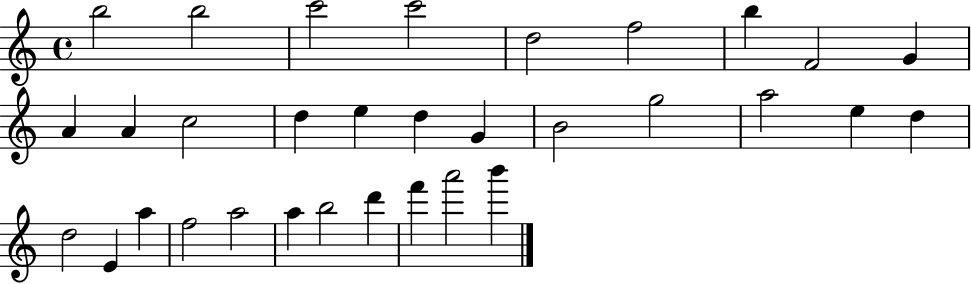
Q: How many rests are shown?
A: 0